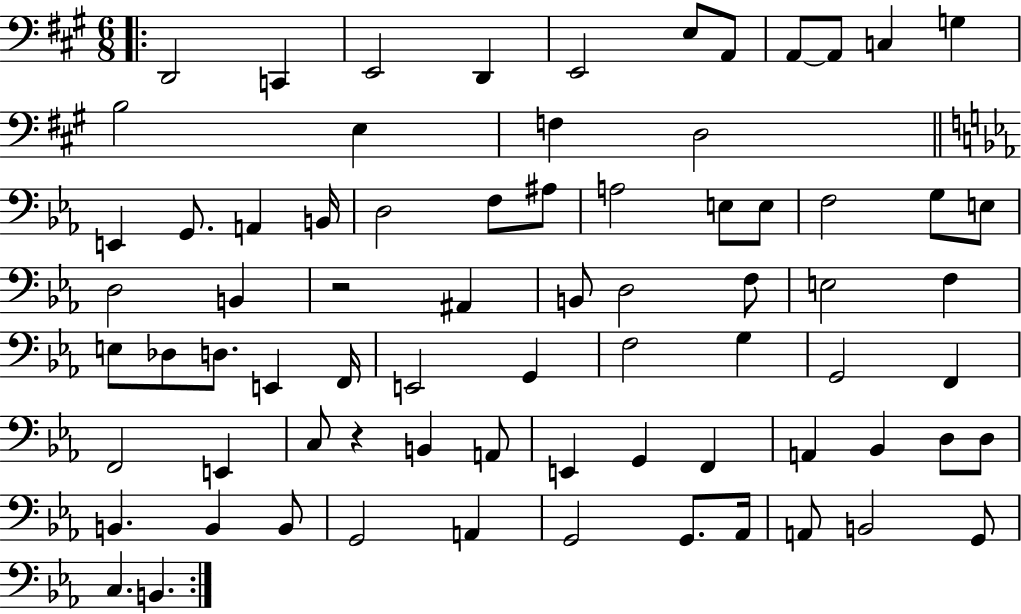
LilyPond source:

{
  \clef bass
  \numericTimeSignature
  \time 6/8
  \key a \major
  \repeat volta 2 { \bar ".|:" d,2 c,4 | e,2 d,4 | e,2 e8 a,8 | a,8~ a,8 c4 g4 | \break b2 e4 | f4 d2 | \bar "||" \break \key ees \major e,4 g,8. a,4 b,16 | d2 f8 ais8 | a2 e8 e8 | f2 g8 e8 | \break d2 b,4 | r2 ais,4 | b,8 d2 f8 | e2 f4 | \break e8 des8 d8. e,4 f,16 | e,2 g,4 | f2 g4 | g,2 f,4 | \break f,2 e,4 | c8 r4 b,4 a,8 | e,4 g,4 f,4 | a,4 bes,4 d8 d8 | \break b,4. b,4 b,8 | g,2 a,4 | g,2 g,8. aes,16 | a,8 b,2 g,8 | \break c4. b,4. | }
}